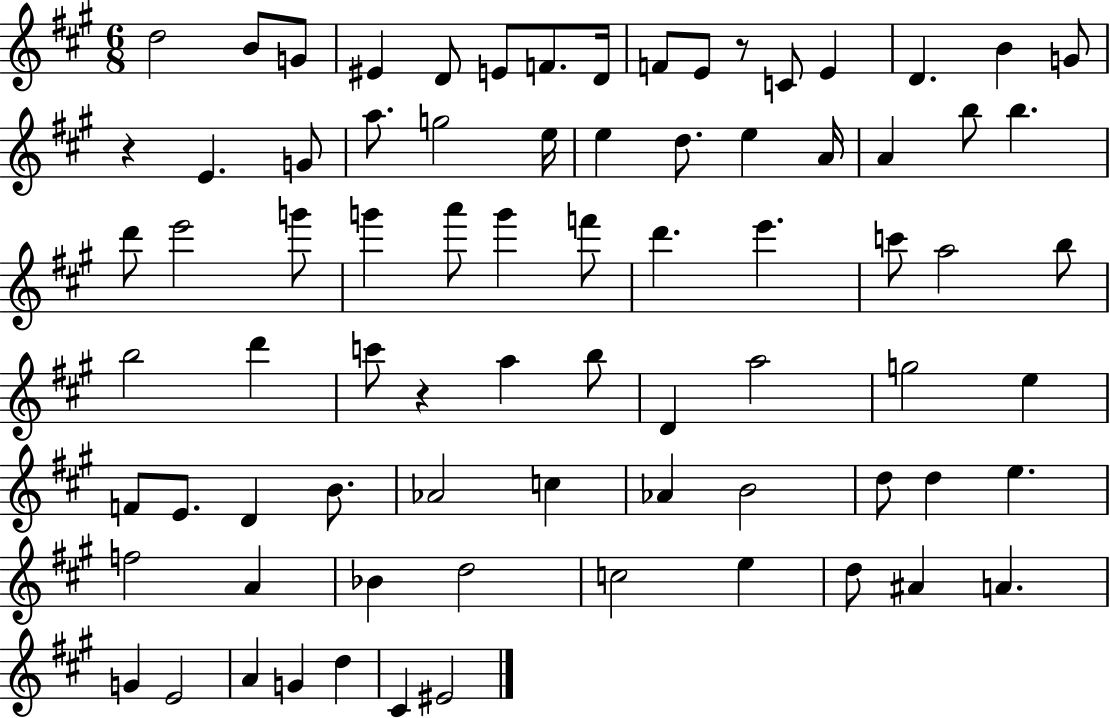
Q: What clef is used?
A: treble